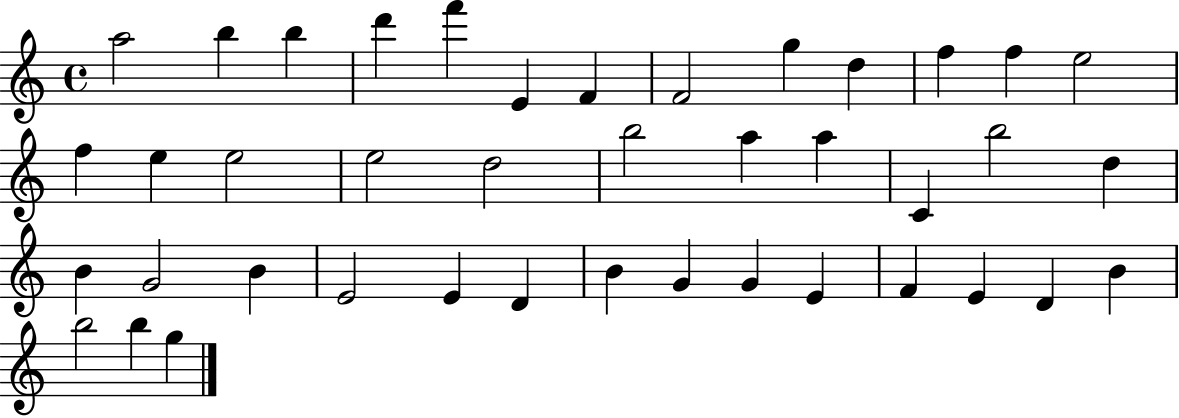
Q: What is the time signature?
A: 4/4